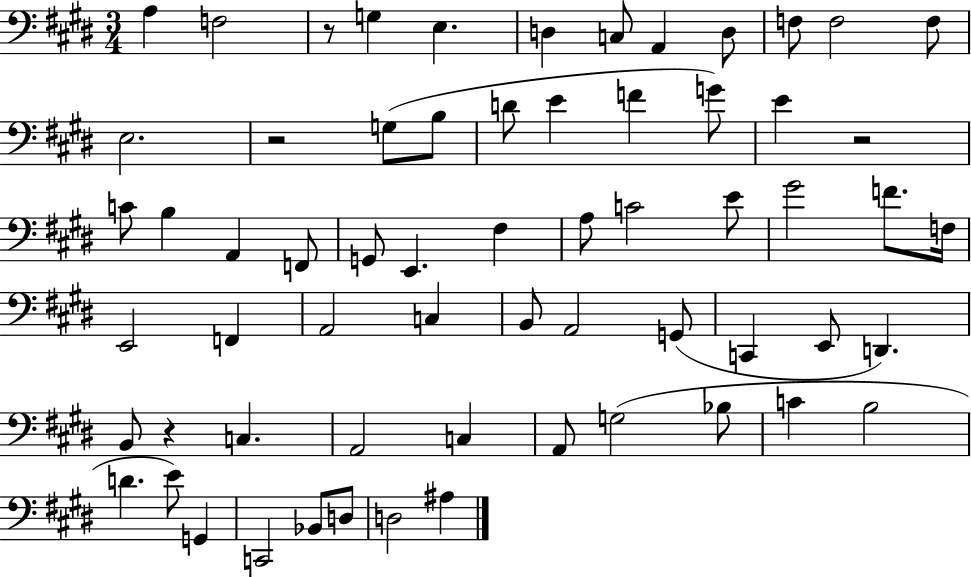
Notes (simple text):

A3/q F3/h R/e G3/q E3/q. D3/q C3/e A2/q D3/e F3/e F3/h F3/e E3/h. R/h G3/e B3/e D4/e E4/q F4/q G4/e E4/q R/h C4/e B3/q A2/q F2/e G2/e E2/q. F#3/q A3/e C4/h E4/e G#4/h F4/e. F3/s E2/h F2/q A2/h C3/q B2/e A2/h G2/e C2/q E2/e D2/q. B2/e R/q C3/q. A2/h C3/q A2/e G3/h Bb3/e C4/q B3/h D4/q. E4/e G2/q C2/h Bb2/e D3/e D3/h A#3/q